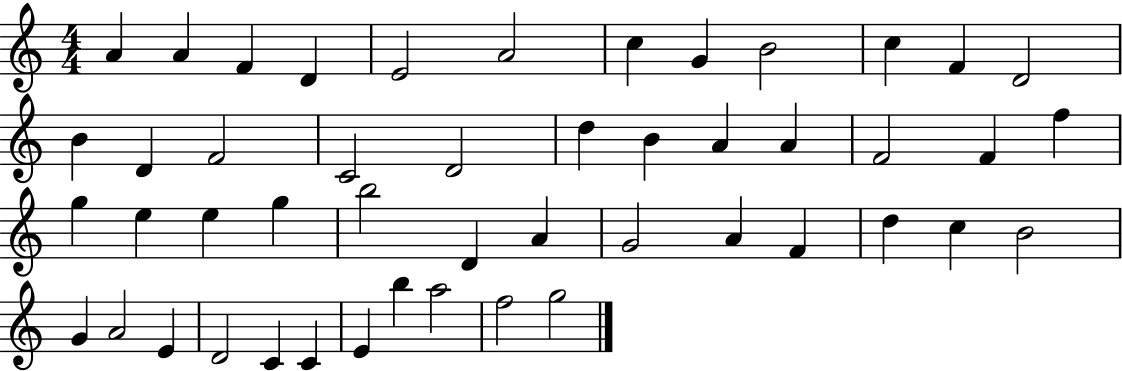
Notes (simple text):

A4/q A4/q F4/q D4/q E4/h A4/h C5/q G4/q B4/h C5/q F4/q D4/h B4/q D4/q F4/h C4/h D4/h D5/q B4/q A4/q A4/q F4/h F4/q F5/q G5/q E5/q E5/q G5/q B5/h D4/q A4/q G4/h A4/q F4/q D5/q C5/q B4/h G4/q A4/h E4/q D4/h C4/q C4/q E4/q B5/q A5/h F5/h G5/h